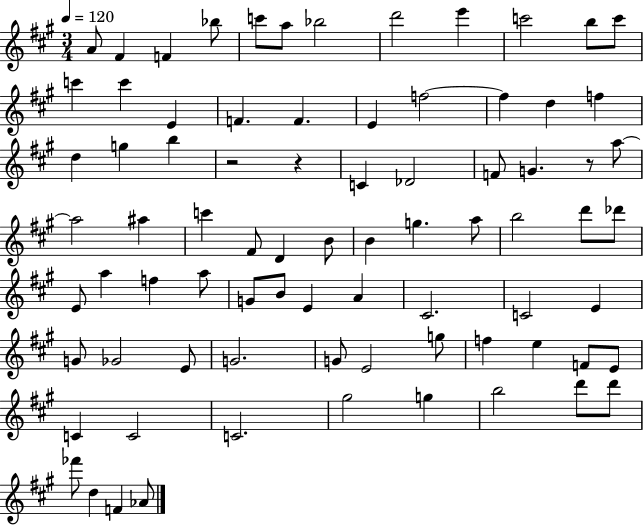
{
  \clef treble
  \numericTimeSignature
  \time 3/4
  \key a \major
  \tempo 4 = 120
  a'8 fis'4 f'4 bes''8 | c'''8 a''8 bes''2 | d'''2 e'''4 | c'''2 b''8 c'''8 | \break c'''4 c'''4 e'4 | f'4. f'4. | e'4 f''2~ | f''4 d''4 f''4 | \break d''4 g''4 b''4 | r2 r4 | c'4 des'2 | f'8 g'4. r8 a''8~ | \break a''2 ais''4 | c'''4 fis'8 d'4 b'8 | b'4 g''4. a''8 | b''2 d'''8 des'''8 | \break e'8 a''4 f''4 a''8 | g'8 b'8 e'4 a'4 | cis'2. | c'2 e'4 | \break g'8 ges'2 e'8 | g'2. | g'8 e'2 g''8 | f''4 e''4 f'8 e'8 | \break c'4 c'2 | c'2. | gis''2 g''4 | b''2 d'''8 d'''8 | \break fes'''8 d''4 f'4 aes'8 | \bar "|."
}